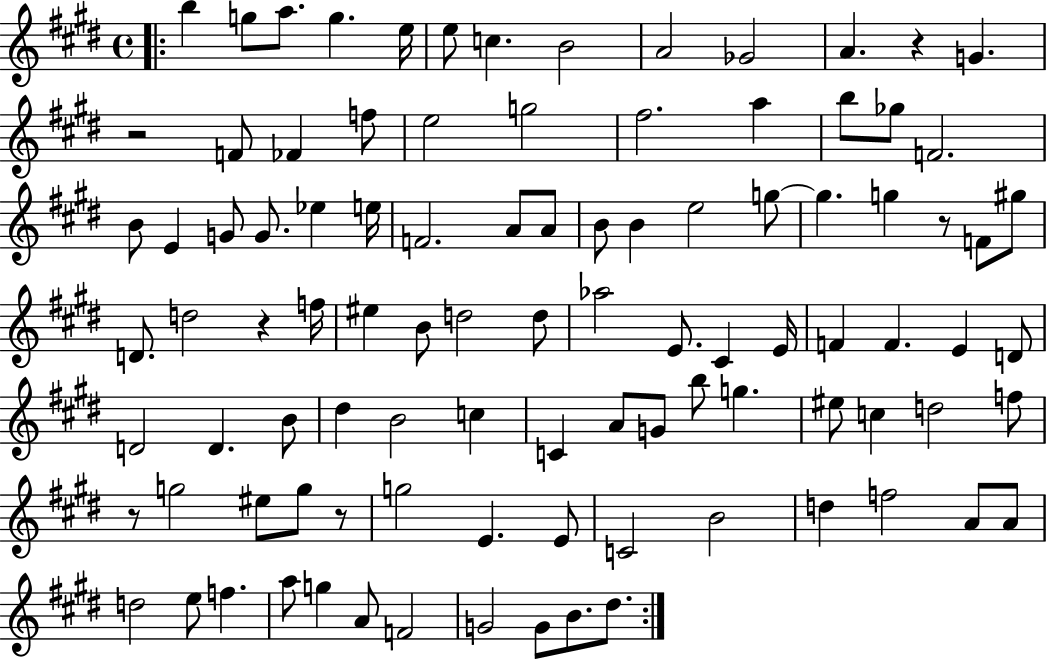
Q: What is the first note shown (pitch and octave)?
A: B5